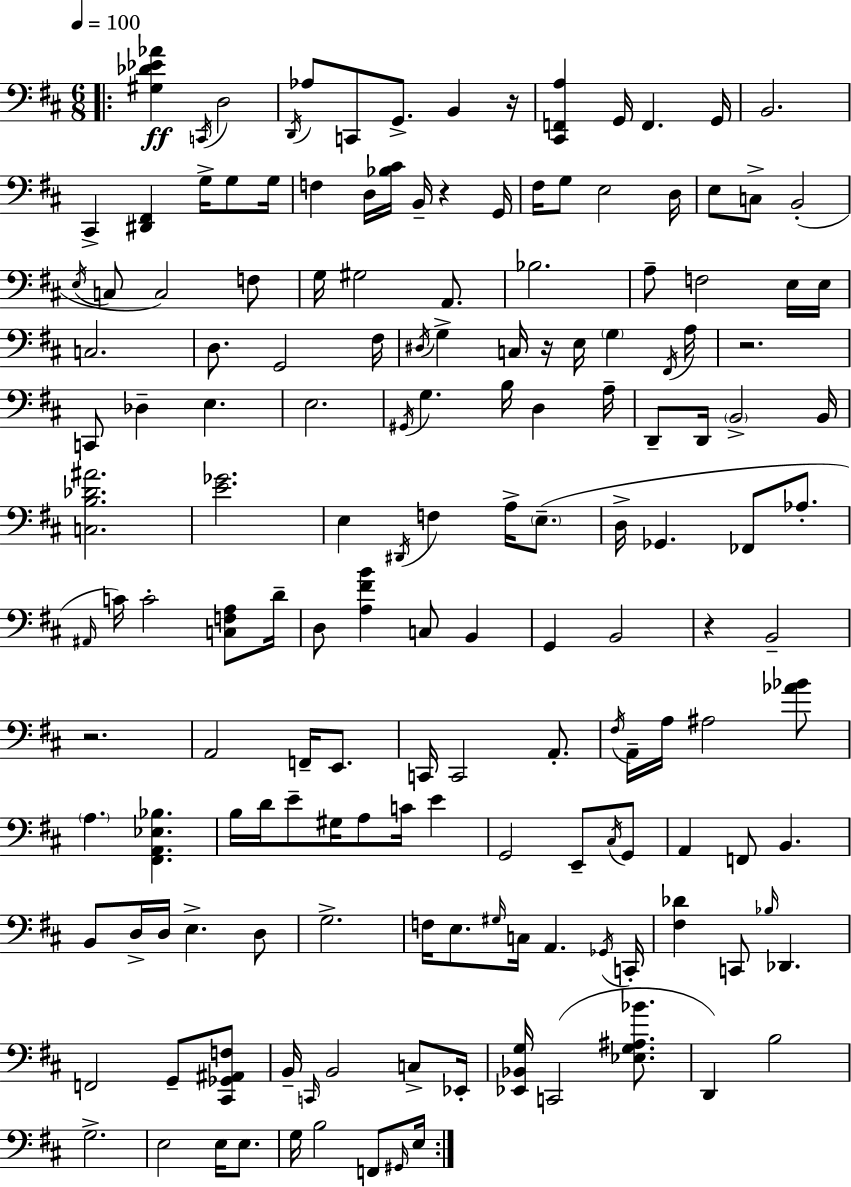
[G#3,Db4,Eb4,Ab4]/q {C2/s} D3/h {D2/s} Ab3/e C2/e G2/e. B2/q R/s [C#2,F2,A3]/q G2/s F2/q. G2/s B2/h. C#2/q [D#2,F#2]/q G3/s G3/e G3/s F3/q D3/s [Bb3,C#4]/s B2/s R/q G2/s F#3/s G3/e E3/h D3/s E3/e C3/e B2/h {E3/s} C3/e C3/h F3/e G3/s G#3/h A2/e. Bb3/h. A3/e F3/h E3/s E3/s C3/h. D3/e. G2/h F#3/s {D#3/s} G3/q C3/s R/s E3/s G3/q {F#2/s} A3/s R/h. C2/e Db3/q E3/q. E3/h. {G#2/s} G3/q. B3/s D3/q A3/s D2/e D2/s B2/h B2/s [C3,B3,Db4,A#4]/h. [E4,Gb4]/h. E3/q {D#2/s} F3/q A3/s E3/e. D3/s Gb2/q. Fb2/e Ab3/e. {A#2/s} C4/s C4/h [C3,F3,A3]/e D4/s D3/e [A3,F#4,B4]/q C3/e B2/q G2/q B2/h R/q B2/h R/h. A2/h F2/s E2/e. C2/s C2/h A2/e. {F#3/s} A2/s A3/s A#3/h [Ab4,Bb4]/e A3/q. [F#2,A2,Eb3,Bb3]/q. B3/s D4/s E4/e G#3/s A3/e C4/s E4/q G2/h E2/e {C#3/s} G2/e A2/q F2/e B2/q. B2/e D3/s D3/s E3/q. D3/e G3/h. F3/s E3/e. {G#3/s} C3/s A2/q. {Gb2/s} C2/s [F#3,Db4]/q C2/e {Bb3/s} Db2/q. F2/h G2/e [C#2,Gb2,A#2,F3]/e B2/s {C2/s} B2/h C3/e Eb2/s [Eb2,Bb2,G3]/s C2/h [Eb3,G3,A#3,Bb4]/e. D2/q B3/h G3/h. E3/h E3/s E3/e. G3/s B3/h F2/e {G#2/s} E3/s